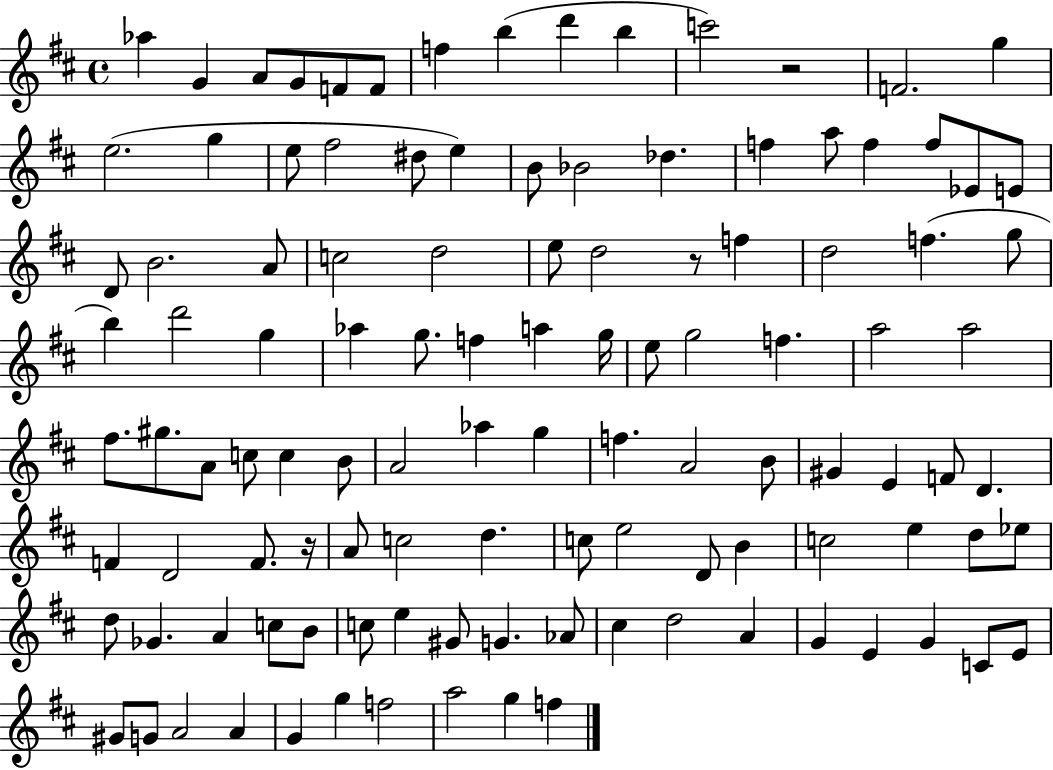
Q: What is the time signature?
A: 4/4